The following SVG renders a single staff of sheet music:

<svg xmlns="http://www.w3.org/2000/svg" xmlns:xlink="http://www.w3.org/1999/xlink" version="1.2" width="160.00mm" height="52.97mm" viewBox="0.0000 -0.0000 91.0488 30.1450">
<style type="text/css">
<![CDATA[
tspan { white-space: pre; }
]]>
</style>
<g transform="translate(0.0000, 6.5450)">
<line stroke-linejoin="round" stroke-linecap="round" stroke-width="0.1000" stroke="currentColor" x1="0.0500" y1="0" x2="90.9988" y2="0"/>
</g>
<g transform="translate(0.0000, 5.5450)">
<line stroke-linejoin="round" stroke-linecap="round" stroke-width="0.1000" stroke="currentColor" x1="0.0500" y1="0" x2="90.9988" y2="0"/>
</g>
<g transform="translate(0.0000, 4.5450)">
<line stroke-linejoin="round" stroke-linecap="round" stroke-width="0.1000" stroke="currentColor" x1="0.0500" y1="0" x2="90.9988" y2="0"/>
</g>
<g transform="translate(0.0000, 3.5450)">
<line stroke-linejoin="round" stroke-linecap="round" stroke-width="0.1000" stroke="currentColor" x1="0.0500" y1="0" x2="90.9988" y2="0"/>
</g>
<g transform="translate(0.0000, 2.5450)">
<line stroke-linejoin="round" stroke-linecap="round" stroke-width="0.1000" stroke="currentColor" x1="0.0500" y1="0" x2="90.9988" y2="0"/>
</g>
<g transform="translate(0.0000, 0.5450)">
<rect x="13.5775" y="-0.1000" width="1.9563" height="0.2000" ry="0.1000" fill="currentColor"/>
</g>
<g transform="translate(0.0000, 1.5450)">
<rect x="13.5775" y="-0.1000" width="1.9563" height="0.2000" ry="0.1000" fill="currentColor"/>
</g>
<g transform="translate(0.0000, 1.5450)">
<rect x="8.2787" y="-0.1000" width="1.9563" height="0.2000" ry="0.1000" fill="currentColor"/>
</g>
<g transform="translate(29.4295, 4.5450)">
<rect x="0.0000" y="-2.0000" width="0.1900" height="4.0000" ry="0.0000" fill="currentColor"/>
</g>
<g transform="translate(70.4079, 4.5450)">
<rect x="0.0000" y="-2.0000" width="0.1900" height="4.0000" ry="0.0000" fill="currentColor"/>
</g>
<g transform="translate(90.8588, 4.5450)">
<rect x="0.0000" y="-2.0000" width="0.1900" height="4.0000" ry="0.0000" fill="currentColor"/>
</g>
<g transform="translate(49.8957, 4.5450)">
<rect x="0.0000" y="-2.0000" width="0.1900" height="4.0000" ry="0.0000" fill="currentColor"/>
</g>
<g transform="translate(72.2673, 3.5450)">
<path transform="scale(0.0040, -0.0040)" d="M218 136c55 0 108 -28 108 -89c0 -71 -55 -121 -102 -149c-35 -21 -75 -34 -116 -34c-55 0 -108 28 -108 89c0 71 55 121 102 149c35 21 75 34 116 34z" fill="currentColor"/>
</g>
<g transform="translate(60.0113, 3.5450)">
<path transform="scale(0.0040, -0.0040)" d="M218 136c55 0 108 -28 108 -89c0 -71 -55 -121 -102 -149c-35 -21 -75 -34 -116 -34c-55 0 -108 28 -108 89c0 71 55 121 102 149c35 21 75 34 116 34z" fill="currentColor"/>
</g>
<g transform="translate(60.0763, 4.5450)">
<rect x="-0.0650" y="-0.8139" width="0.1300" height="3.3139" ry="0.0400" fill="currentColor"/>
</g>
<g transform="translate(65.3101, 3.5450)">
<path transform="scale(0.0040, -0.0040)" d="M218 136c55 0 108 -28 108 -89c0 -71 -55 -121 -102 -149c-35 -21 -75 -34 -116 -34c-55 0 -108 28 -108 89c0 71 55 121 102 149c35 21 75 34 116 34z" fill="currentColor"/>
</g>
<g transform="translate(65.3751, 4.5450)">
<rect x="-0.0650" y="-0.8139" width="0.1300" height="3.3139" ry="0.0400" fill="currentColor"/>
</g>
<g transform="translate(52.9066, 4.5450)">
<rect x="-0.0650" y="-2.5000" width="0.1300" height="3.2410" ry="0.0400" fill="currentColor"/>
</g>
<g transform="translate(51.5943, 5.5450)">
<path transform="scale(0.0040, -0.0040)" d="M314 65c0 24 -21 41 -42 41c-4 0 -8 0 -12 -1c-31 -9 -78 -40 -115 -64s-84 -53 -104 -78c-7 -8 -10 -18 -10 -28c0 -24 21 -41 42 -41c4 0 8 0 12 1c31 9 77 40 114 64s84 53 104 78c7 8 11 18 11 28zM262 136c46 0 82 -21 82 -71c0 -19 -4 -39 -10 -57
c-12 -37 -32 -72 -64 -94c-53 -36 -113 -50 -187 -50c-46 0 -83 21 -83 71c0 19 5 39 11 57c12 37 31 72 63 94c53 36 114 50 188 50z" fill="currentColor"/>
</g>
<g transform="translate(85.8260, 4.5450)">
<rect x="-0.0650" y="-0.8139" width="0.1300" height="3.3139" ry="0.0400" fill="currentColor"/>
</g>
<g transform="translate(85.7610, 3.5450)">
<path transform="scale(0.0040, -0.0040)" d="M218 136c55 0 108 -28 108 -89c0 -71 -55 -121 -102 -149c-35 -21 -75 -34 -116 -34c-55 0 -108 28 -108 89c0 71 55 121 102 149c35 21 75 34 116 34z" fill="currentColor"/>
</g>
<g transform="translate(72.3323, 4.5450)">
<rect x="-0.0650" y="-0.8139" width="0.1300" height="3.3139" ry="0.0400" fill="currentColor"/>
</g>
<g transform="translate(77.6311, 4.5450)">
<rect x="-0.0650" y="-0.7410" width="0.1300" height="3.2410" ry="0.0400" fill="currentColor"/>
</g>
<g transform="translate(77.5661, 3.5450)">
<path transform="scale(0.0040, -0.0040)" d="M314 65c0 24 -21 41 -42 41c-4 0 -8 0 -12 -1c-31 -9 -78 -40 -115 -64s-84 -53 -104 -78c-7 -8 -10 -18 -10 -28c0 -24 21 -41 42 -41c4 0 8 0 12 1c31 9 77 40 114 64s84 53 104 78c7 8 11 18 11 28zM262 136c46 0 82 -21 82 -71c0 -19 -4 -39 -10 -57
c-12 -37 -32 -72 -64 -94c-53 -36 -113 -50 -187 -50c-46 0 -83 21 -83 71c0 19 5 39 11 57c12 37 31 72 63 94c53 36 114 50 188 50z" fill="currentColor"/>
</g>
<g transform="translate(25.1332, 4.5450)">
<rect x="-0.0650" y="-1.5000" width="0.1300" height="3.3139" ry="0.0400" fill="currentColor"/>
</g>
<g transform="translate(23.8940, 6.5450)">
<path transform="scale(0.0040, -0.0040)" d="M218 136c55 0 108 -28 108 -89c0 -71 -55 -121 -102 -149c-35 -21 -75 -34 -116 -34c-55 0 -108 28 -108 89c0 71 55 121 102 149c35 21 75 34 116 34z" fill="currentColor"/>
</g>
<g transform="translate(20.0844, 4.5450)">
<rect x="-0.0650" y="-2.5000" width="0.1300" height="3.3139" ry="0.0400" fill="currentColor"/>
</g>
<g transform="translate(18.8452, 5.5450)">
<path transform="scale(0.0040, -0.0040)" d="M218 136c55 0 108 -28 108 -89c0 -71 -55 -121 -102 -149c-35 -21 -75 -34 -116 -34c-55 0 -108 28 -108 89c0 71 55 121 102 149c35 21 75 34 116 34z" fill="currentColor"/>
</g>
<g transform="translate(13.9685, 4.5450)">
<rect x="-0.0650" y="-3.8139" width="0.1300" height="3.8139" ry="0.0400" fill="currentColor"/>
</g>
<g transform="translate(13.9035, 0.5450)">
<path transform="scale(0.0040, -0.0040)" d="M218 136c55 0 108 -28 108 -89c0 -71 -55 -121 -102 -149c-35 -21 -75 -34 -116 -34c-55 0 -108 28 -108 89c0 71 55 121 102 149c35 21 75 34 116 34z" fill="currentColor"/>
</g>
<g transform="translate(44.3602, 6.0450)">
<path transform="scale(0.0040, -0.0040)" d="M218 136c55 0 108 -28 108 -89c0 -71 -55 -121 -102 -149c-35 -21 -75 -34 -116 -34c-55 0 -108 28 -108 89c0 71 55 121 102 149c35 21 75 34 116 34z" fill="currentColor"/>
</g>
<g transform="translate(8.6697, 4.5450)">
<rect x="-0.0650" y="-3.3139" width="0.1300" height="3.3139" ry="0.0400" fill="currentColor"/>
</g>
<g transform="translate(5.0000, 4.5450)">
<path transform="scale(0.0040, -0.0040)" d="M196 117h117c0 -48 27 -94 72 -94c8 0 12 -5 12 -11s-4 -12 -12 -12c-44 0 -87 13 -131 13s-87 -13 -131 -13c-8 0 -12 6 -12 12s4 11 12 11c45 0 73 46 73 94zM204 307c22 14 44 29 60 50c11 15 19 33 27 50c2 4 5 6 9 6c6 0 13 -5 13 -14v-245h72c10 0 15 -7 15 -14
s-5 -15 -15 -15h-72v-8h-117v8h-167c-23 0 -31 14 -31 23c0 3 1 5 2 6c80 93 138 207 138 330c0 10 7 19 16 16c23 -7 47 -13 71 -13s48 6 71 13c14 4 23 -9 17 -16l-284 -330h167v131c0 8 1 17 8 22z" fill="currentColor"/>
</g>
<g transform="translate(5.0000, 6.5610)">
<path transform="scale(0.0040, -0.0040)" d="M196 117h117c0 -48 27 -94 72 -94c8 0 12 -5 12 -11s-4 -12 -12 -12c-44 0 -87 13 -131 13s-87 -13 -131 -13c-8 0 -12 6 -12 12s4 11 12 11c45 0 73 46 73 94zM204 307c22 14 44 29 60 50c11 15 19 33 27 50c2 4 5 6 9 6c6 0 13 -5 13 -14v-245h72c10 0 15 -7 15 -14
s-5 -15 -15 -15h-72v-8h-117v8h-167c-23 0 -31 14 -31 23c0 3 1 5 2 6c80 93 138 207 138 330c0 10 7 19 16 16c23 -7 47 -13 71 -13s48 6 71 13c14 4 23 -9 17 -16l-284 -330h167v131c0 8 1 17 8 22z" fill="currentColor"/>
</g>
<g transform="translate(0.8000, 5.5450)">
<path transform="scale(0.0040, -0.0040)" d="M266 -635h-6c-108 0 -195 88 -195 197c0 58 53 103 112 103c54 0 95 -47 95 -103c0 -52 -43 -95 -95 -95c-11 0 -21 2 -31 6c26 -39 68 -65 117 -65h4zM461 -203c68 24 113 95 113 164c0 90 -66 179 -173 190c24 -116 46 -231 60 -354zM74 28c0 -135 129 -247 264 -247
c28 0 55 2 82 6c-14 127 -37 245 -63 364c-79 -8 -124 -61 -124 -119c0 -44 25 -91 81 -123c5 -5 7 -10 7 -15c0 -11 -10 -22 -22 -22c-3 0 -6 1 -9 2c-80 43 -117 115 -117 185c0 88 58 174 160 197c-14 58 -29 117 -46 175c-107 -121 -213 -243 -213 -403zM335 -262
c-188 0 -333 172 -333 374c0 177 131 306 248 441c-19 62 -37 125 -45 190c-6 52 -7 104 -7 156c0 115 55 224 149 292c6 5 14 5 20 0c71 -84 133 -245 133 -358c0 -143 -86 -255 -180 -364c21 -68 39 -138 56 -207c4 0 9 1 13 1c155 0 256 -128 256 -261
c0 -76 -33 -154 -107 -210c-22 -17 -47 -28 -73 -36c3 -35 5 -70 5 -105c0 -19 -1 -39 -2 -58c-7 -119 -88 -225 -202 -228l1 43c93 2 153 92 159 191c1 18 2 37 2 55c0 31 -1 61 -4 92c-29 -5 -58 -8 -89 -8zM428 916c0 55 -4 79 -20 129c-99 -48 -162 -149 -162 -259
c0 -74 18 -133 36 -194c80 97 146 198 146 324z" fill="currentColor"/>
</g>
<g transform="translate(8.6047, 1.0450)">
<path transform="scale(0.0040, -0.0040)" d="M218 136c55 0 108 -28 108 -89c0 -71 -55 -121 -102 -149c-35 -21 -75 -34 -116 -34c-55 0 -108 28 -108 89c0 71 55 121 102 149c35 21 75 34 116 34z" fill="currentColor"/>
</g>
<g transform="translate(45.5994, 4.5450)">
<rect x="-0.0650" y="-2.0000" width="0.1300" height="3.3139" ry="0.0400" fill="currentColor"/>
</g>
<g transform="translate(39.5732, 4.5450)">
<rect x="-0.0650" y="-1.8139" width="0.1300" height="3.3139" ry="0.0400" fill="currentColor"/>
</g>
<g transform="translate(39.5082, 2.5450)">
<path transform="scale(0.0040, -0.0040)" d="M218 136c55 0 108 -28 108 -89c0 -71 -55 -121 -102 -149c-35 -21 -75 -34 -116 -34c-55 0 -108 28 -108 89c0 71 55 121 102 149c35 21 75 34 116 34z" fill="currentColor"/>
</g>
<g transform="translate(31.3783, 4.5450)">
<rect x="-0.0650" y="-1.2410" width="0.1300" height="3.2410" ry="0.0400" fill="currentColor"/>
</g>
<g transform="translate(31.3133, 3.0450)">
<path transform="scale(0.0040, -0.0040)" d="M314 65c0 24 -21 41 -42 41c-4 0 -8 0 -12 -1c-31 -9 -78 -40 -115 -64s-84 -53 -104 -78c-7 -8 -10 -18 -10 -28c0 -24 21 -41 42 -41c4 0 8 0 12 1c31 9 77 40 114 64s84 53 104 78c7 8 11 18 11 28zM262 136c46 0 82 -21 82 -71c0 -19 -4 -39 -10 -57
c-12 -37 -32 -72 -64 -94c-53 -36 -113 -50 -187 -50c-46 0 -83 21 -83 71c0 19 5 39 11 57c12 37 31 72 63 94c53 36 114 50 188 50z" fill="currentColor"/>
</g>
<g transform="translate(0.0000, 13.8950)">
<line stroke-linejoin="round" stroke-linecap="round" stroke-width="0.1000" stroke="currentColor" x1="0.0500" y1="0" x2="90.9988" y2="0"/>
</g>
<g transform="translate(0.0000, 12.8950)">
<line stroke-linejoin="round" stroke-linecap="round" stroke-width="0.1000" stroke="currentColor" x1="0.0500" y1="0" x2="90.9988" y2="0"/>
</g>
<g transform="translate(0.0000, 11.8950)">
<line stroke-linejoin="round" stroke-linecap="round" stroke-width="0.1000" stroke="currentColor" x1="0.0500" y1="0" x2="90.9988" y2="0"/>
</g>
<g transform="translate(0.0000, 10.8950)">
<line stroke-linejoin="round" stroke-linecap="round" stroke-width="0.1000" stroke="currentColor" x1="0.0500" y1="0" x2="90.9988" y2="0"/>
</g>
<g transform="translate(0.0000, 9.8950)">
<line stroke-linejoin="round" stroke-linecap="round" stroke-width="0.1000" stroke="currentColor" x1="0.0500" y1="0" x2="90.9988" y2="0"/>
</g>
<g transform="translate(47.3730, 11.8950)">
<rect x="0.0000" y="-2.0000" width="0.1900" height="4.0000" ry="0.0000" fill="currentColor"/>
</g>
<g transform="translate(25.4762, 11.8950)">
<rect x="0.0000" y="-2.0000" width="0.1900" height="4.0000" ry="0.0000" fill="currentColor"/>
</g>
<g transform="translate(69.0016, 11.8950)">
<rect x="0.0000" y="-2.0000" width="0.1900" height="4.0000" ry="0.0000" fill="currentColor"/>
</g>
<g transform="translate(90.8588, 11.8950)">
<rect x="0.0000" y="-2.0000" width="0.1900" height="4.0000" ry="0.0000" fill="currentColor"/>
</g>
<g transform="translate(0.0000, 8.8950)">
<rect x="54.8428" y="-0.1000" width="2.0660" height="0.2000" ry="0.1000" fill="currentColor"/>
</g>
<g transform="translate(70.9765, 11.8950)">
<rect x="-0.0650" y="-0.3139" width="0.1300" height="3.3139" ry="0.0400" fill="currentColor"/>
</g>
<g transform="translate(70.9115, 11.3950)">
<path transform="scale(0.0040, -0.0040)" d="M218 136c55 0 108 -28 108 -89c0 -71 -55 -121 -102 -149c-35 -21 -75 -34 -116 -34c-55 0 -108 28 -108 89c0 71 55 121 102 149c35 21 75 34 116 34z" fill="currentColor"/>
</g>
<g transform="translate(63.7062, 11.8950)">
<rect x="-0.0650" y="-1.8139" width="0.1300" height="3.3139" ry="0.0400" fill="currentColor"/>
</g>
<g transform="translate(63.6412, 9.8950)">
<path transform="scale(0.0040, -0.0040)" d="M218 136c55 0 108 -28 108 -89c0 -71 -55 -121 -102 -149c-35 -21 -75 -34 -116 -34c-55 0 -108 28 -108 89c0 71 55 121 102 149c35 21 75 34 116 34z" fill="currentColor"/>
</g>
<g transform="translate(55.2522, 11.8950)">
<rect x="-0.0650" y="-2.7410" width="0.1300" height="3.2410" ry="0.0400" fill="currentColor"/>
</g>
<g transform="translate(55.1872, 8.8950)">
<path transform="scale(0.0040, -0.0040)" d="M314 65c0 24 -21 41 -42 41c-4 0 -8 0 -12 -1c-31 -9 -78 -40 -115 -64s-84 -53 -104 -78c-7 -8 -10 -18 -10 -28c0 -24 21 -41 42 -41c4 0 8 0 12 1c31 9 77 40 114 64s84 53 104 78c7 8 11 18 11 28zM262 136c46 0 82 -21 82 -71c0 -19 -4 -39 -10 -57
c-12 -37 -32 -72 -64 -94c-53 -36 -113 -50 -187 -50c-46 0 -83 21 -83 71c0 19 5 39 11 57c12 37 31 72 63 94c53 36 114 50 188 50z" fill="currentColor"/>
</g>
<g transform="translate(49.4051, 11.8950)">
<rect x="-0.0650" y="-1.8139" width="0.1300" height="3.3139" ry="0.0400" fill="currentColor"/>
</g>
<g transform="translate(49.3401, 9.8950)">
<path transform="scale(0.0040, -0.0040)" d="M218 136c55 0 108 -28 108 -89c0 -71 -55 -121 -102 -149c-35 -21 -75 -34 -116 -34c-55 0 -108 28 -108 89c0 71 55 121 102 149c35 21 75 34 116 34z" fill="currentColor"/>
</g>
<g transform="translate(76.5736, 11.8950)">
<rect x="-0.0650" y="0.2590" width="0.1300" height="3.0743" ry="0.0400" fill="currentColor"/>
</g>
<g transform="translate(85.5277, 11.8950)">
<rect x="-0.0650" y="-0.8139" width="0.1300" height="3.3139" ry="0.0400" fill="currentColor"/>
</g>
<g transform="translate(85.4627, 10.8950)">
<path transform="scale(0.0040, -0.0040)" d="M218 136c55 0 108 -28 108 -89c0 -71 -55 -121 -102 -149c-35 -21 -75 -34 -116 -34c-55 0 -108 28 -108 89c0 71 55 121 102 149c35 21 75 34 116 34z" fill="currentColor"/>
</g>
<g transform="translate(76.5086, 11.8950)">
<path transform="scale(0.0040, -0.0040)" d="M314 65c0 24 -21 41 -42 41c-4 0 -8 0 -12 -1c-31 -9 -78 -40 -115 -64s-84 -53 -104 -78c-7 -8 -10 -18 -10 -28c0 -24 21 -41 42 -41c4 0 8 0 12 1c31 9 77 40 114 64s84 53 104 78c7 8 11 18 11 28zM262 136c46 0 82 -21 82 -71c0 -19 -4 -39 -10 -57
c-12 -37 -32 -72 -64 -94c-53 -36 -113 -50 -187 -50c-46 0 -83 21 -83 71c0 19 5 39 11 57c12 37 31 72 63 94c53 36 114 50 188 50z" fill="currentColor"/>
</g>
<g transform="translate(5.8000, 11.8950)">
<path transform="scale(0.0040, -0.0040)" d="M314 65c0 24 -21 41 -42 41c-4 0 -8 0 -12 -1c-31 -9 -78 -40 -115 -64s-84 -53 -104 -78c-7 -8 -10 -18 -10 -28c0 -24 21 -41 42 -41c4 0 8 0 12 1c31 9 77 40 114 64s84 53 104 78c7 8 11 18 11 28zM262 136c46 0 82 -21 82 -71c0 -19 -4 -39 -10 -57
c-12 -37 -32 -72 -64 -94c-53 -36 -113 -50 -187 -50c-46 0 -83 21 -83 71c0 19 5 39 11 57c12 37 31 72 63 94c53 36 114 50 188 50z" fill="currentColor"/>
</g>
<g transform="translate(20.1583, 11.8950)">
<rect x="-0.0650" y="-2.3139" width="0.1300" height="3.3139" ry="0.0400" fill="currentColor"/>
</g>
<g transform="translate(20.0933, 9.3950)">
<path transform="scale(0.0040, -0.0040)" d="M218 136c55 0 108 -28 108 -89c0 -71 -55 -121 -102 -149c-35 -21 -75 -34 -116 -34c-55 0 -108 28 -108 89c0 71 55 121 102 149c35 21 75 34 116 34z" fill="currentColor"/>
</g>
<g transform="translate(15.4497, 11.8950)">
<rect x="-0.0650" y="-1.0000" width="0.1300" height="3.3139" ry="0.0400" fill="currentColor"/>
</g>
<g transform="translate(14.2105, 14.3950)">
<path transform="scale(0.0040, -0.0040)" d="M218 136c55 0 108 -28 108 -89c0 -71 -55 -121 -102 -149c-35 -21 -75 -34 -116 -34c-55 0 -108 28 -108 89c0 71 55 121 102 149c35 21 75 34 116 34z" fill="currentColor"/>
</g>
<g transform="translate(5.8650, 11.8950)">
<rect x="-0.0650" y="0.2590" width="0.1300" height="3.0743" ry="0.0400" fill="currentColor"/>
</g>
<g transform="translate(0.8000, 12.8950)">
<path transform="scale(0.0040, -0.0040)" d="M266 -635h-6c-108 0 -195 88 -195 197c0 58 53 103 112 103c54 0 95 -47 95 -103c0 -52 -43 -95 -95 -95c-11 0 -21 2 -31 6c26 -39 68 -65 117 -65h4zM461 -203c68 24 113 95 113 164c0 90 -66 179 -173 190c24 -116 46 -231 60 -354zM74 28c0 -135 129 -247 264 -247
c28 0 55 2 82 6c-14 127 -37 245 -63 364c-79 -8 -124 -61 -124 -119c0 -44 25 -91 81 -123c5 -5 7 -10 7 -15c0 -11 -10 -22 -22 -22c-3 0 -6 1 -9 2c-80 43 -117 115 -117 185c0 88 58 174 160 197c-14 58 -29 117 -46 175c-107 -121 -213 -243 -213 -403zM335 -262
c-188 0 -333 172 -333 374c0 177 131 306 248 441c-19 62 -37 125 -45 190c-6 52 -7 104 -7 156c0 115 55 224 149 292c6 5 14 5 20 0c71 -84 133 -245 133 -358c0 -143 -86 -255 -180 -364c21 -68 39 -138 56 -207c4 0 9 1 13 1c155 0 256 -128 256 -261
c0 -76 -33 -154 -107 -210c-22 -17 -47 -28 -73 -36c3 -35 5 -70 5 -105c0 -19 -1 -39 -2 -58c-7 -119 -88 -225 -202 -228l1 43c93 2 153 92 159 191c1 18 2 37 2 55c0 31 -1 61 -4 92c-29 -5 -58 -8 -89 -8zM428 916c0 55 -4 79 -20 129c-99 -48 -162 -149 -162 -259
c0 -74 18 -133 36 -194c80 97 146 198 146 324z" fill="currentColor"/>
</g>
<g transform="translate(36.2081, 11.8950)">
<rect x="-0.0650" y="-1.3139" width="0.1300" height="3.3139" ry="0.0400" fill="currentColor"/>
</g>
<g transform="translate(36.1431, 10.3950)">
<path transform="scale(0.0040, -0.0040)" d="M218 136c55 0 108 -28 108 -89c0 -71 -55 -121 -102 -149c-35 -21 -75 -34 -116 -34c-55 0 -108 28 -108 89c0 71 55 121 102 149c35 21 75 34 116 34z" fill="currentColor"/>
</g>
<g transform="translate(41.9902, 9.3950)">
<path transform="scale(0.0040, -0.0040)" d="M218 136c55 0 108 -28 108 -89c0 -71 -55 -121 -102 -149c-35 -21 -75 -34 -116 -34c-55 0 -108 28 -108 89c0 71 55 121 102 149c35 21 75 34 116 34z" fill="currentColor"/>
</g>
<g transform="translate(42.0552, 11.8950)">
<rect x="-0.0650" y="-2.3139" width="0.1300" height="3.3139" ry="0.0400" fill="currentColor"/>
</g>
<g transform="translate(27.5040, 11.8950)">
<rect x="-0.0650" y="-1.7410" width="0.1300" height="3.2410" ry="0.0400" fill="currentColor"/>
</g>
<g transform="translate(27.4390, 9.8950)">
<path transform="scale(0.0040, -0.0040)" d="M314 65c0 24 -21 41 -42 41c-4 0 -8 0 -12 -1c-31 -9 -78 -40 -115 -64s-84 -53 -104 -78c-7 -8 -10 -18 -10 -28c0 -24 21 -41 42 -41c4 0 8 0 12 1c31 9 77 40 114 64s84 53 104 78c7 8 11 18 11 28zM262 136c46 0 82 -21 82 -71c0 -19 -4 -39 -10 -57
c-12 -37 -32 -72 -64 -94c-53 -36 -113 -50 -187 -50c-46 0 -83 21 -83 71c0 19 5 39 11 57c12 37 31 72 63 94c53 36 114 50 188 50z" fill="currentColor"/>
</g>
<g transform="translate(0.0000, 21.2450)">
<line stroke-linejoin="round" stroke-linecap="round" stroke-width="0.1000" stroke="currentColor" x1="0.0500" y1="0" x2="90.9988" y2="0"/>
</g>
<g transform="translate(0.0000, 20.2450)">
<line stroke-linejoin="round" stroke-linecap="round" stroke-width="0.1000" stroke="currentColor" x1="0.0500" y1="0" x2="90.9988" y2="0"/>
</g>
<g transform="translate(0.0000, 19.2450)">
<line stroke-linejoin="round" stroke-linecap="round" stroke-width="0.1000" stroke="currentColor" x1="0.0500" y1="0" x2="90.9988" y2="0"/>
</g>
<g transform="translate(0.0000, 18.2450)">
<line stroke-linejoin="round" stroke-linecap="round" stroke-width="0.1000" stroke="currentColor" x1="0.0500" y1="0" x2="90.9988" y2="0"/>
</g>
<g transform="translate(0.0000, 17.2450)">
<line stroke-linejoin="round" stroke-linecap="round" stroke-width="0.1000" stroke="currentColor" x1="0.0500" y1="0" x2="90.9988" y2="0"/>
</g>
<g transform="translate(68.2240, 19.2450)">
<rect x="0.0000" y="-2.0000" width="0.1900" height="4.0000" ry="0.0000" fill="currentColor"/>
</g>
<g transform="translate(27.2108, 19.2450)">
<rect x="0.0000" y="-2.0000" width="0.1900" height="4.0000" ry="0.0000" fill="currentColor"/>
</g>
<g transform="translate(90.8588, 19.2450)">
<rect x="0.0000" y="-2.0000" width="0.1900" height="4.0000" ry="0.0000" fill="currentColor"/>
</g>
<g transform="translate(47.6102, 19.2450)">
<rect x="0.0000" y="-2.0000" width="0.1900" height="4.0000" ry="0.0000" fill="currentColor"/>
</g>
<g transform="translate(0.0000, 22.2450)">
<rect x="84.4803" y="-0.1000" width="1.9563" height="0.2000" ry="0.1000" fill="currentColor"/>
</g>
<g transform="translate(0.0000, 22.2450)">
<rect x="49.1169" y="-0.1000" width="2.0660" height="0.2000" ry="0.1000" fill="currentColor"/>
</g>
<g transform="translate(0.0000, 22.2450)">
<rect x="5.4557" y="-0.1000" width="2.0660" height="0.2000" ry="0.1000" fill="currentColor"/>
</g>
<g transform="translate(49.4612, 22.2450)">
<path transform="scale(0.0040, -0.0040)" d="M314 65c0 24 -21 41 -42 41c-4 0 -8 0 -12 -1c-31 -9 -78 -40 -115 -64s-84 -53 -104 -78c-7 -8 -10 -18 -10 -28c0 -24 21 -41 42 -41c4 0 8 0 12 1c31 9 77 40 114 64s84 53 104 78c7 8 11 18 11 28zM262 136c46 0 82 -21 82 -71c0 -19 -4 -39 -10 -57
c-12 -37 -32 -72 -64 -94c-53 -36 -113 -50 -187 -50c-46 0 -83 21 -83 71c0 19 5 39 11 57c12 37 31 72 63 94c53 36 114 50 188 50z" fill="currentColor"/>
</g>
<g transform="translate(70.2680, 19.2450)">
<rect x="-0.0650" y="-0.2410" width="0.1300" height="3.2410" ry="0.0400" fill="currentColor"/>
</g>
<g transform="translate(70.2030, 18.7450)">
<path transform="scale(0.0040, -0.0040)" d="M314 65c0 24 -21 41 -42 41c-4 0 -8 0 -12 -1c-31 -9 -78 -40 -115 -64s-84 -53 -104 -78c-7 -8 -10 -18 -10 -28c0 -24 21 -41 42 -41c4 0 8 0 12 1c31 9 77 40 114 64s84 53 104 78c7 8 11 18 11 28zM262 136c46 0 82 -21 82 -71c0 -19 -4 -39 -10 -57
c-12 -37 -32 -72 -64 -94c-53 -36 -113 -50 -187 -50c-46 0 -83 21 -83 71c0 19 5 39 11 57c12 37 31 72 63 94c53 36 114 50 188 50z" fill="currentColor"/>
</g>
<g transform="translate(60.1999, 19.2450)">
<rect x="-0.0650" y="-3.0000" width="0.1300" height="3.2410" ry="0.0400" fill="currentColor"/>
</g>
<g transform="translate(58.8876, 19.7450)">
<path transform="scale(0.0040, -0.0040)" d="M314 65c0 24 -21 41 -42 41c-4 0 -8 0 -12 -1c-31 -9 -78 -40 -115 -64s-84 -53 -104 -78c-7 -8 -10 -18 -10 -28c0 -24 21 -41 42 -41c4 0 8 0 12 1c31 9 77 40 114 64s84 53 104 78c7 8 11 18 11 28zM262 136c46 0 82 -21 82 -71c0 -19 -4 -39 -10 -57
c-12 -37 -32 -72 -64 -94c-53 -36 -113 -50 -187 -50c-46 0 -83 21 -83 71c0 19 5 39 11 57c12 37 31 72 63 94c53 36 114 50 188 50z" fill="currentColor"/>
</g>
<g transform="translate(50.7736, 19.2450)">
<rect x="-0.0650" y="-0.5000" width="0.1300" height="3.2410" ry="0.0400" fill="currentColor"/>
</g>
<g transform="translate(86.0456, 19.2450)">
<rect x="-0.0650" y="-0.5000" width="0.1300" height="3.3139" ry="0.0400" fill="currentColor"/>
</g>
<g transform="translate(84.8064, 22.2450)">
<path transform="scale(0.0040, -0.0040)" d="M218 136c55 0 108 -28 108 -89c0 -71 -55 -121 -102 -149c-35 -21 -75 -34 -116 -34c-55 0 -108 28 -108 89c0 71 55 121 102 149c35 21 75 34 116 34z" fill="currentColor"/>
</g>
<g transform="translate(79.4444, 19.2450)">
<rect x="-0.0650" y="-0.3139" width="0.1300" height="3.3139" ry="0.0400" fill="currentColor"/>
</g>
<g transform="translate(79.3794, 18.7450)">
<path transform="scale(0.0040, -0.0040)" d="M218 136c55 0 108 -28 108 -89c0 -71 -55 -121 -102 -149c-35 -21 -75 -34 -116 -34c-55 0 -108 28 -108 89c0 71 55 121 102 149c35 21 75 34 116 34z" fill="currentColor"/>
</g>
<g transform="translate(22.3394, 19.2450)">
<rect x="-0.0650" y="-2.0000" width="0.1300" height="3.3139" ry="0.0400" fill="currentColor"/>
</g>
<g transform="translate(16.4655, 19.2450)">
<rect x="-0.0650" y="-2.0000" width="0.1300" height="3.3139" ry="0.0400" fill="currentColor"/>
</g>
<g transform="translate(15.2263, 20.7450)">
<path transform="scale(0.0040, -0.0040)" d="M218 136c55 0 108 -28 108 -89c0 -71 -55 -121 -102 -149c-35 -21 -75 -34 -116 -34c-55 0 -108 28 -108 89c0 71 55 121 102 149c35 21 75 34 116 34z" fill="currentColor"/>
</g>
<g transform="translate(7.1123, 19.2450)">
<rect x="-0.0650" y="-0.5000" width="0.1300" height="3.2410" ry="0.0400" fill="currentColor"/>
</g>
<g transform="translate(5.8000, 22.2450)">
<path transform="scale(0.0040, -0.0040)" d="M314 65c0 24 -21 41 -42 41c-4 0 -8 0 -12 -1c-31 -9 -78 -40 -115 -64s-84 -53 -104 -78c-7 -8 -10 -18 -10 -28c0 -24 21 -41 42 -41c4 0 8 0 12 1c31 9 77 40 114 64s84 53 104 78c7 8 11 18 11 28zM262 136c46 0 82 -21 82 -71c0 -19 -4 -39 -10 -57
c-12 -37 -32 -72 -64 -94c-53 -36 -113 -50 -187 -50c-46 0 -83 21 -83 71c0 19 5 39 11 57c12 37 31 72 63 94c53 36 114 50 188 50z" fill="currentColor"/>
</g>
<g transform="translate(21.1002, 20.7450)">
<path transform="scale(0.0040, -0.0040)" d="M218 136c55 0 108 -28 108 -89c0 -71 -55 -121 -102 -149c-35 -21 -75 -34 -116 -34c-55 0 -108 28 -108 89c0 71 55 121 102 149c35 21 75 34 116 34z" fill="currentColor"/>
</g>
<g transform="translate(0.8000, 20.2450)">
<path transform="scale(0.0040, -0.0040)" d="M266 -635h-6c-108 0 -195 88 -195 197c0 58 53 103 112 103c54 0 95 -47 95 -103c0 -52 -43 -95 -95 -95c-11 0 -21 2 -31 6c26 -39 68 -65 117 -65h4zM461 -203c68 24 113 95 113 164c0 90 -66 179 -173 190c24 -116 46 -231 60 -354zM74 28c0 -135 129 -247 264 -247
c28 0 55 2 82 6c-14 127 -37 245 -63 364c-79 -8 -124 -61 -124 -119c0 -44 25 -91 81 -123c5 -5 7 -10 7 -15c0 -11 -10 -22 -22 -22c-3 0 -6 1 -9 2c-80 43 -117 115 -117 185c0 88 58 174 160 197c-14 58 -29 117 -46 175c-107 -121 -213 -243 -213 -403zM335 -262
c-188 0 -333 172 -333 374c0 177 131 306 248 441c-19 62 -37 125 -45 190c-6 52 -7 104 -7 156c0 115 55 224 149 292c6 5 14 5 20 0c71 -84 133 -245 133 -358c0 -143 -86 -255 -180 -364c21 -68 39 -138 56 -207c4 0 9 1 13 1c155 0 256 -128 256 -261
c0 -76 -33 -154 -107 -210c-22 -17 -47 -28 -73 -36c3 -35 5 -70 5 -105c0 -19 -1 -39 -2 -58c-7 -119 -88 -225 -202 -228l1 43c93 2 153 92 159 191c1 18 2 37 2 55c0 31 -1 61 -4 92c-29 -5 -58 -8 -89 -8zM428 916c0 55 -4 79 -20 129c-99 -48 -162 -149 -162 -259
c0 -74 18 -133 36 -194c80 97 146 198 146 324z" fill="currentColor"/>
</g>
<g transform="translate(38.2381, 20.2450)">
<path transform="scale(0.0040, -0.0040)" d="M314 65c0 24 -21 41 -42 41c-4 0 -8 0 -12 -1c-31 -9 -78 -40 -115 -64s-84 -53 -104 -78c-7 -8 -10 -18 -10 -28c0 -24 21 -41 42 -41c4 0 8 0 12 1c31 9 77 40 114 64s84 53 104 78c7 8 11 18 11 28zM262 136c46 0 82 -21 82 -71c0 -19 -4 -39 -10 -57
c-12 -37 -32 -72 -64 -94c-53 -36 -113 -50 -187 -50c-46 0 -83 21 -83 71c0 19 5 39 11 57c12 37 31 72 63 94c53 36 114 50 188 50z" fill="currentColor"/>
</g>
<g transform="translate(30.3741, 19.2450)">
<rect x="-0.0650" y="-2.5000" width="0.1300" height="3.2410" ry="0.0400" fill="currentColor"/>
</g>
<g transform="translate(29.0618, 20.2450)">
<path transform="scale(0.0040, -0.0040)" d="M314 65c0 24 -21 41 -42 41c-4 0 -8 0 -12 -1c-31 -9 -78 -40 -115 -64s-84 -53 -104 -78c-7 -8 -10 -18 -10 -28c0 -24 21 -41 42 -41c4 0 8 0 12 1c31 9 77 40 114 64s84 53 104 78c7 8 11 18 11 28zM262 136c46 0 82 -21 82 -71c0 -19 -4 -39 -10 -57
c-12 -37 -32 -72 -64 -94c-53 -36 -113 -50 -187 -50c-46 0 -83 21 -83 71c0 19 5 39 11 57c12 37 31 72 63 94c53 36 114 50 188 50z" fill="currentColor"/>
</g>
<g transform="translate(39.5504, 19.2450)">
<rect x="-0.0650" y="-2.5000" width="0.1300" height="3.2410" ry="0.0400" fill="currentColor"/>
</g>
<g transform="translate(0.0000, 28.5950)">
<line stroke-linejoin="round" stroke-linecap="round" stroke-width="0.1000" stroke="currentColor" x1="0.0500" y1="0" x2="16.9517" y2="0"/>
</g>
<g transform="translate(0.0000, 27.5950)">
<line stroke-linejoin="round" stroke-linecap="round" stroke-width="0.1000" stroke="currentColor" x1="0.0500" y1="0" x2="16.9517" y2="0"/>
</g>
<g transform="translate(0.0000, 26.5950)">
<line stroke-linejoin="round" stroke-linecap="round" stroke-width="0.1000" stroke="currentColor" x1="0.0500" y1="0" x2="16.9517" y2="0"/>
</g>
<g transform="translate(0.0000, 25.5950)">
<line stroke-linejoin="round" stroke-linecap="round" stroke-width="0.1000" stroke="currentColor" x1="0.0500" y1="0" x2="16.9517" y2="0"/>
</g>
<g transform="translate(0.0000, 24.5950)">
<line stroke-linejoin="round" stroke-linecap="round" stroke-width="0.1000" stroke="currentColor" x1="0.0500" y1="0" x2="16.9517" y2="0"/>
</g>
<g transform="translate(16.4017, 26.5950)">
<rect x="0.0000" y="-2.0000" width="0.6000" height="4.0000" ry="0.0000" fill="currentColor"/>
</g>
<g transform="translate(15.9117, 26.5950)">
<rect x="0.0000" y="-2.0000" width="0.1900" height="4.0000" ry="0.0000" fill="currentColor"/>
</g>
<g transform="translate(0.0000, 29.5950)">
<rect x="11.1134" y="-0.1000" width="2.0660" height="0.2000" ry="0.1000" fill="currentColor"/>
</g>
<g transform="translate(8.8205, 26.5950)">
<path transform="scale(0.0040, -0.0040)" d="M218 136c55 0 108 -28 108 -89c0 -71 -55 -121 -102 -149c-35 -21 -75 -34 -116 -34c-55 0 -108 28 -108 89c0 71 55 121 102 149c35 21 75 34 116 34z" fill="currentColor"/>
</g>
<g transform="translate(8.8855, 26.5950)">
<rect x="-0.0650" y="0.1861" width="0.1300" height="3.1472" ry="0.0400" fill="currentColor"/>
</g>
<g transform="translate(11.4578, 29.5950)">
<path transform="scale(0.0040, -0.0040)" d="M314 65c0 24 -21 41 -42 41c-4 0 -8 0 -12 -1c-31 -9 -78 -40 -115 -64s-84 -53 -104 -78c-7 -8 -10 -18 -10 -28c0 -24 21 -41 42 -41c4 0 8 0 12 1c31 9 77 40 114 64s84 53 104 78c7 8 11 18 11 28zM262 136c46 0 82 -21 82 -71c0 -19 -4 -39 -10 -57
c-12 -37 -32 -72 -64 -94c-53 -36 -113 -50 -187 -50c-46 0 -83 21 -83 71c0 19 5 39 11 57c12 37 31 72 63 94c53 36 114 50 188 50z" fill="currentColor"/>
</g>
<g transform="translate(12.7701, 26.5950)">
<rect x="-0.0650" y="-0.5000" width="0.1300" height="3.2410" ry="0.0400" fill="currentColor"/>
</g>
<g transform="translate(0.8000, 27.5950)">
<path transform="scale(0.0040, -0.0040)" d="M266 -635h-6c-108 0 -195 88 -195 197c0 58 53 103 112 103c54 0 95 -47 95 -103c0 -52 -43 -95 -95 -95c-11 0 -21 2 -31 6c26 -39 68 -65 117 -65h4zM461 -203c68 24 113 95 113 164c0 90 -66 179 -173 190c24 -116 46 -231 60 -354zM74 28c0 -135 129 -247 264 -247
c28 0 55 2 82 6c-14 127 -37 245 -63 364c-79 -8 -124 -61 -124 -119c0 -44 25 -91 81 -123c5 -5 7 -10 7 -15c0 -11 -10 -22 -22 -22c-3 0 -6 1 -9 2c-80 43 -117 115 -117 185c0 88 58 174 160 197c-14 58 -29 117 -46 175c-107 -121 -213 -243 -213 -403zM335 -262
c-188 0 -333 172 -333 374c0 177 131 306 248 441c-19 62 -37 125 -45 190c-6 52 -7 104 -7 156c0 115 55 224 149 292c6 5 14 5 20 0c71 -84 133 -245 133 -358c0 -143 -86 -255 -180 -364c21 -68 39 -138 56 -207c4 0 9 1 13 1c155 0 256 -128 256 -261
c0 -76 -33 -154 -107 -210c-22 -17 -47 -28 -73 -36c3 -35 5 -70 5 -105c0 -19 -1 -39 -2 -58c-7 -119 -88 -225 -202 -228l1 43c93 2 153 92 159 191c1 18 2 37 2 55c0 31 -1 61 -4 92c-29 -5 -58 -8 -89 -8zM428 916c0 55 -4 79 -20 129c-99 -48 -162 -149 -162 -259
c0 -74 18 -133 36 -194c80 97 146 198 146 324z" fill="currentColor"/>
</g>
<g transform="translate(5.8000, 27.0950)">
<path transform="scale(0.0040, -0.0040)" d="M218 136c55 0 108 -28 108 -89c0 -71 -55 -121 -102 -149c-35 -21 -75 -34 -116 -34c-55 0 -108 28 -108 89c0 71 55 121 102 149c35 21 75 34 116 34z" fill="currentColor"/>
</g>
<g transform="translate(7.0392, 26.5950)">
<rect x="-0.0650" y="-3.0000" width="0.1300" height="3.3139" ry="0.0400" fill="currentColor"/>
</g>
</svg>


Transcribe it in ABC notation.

X:1
T:
M:4/4
L:1/8
K:C
b2 c'2 G2 E2 | e4 f2 F2 | G4 d2 d2 | d2 d4 d2 |
B4 D2 g2 | f4 e2 g2 | f2 a4 f2 | c2 B4 d2 |
C4 F2 F2 | G4 G4 | C4 A4 | c4 c2 C2 |
A2 B2 C4 |]